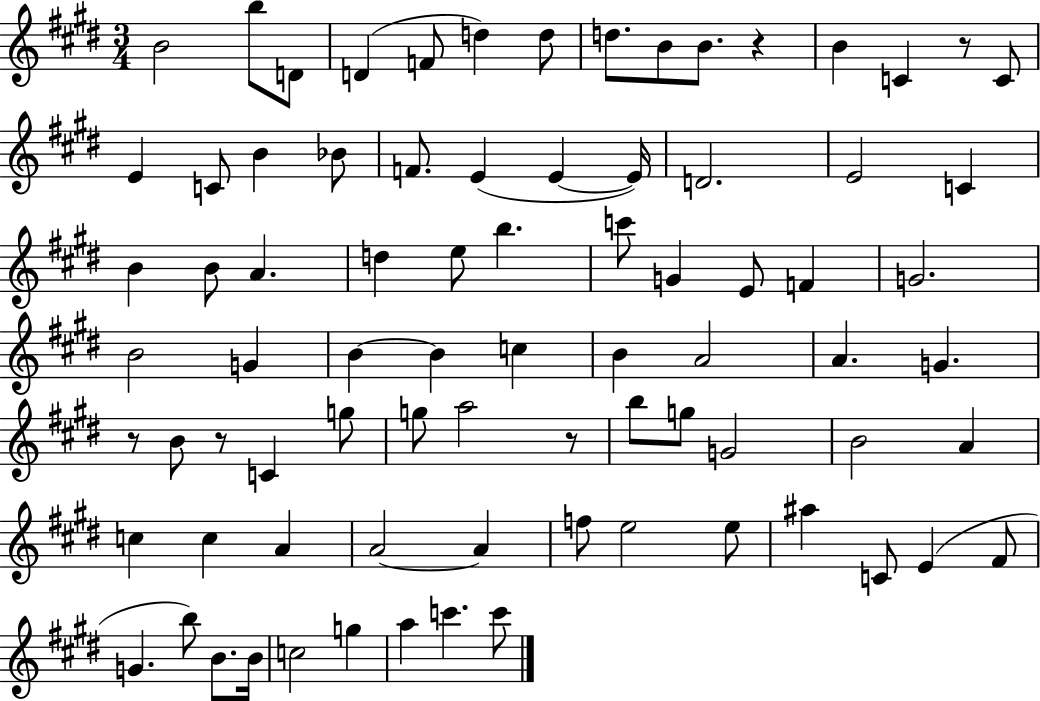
B4/h B5/e D4/e D4/q F4/e D5/q D5/e D5/e. B4/e B4/e. R/q B4/q C4/q R/e C4/e E4/q C4/e B4/q Bb4/e F4/e. E4/q E4/q E4/s D4/h. E4/h C4/q B4/q B4/e A4/q. D5/q E5/e B5/q. C6/e G4/q E4/e F4/q G4/h. B4/h G4/q B4/q B4/q C5/q B4/q A4/h A4/q. G4/q. R/e B4/e R/e C4/q G5/e G5/e A5/h R/e B5/e G5/e G4/h B4/h A4/q C5/q C5/q A4/q A4/h A4/q F5/e E5/h E5/e A#5/q C4/e E4/q F#4/e G4/q. B5/e B4/e. B4/s C5/h G5/q A5/q C6/q. C6/e